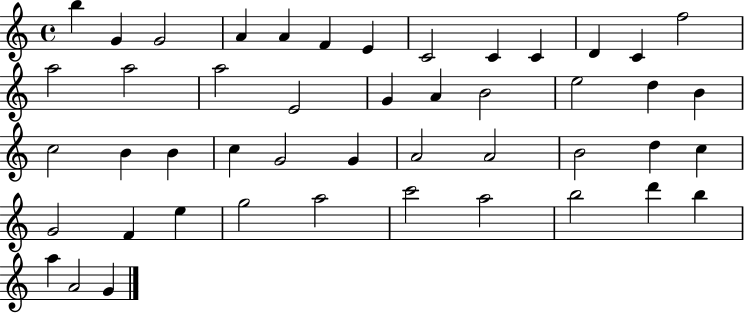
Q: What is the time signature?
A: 4/4